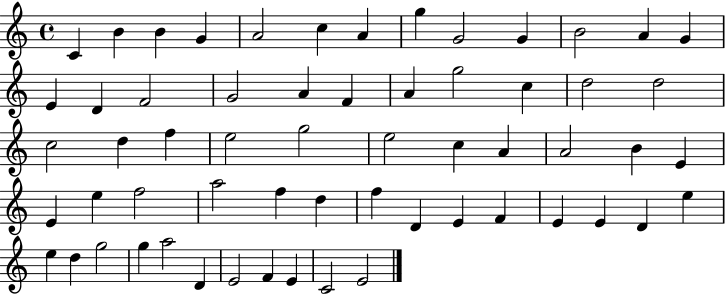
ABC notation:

X:1
T:
M:C
L:1/8
K:C
C2 B2 B2 G2 | A4 c2 A2 | g2 G4 G2 | B4 A2 G2 |
E2 D2 F4 | G4 A2 F2 | A2 g4 c2 | d4 d4 |
c4 d2 f2 | e4 g4 | e4 c2 A2 | A4 B2 E2 |
E2 e2 f4 | a4 f2 d2 | f2 D2 E2 F2 | E2 E2 D2 e2 |
e2 d2 g4 | g2 a4 D2 | E4 F2 E2 | C4 E4 |]